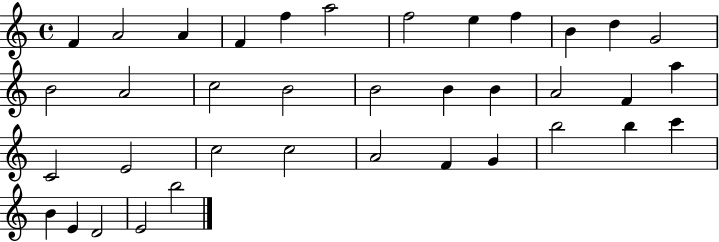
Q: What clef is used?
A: treble